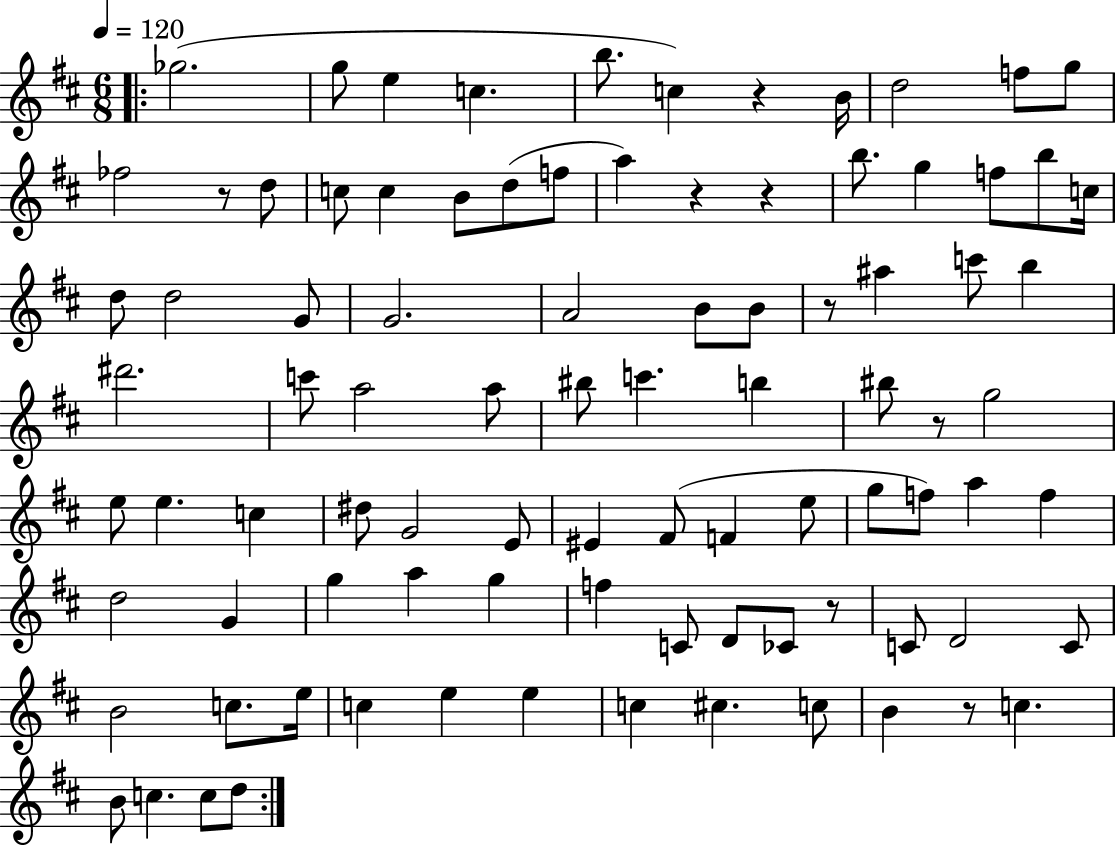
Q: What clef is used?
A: treble